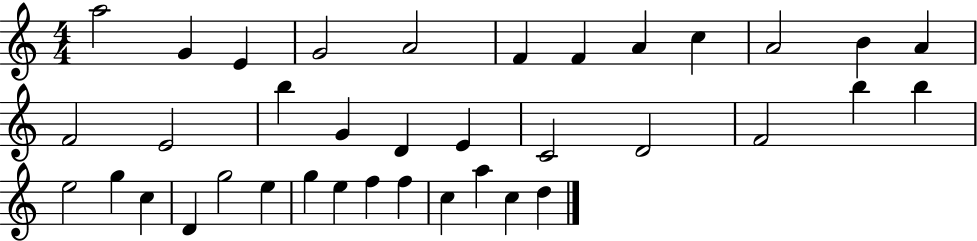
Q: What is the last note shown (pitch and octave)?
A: D5